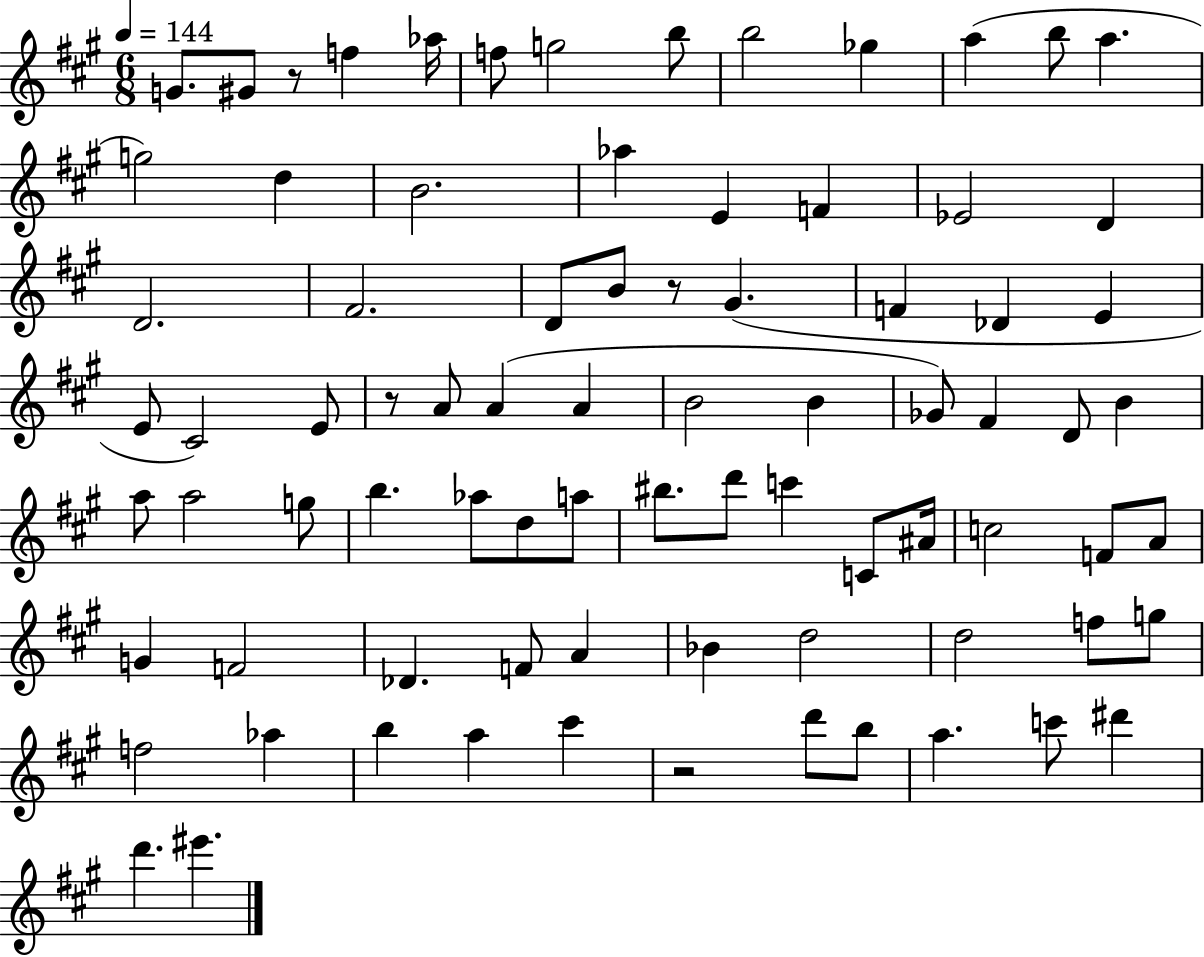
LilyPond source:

{
  \clef treble
  \numericTimeSignature
  \time 6/8
  \key a \major
  \tempo 4 = 144
  g'8. gis'8 r8 f''4 aes''16 | f''8 g''2 b''8 | b''2 ges''4 | a''4( b''8 a''4. | \break g''2) d''4 | b'2. | aes''4 e'4 f'4 | ees'2 d'4 | \break d'2. | fis'2. | d'8 b'8 r8 gis'4.( | f'4 des'4 e'4 | \break e'8 cis'2) e'8 | r8 a'8 a'4( a'4 | b'2 b'4 | ges'8) fis'4 d'8 b'4 | \break a''8 a''2 g''8 | b''4. aes''8 d''8 a''8 | bis''8. d'''8 c'''4 c'8 ais'16 | c''2 f'8 a'8 | \break g'4 f'2 | des'4. f'8 a'4 | bes'4 d''2 | d''2 f''8 g''8 | \break f''2 aes''4 | b''4 a''4 cis'''4 | r2 d'''8 b''8 | a''4. c'''8 dis'''4 | \break d'''4. eis'''4. | \bar "|."
}